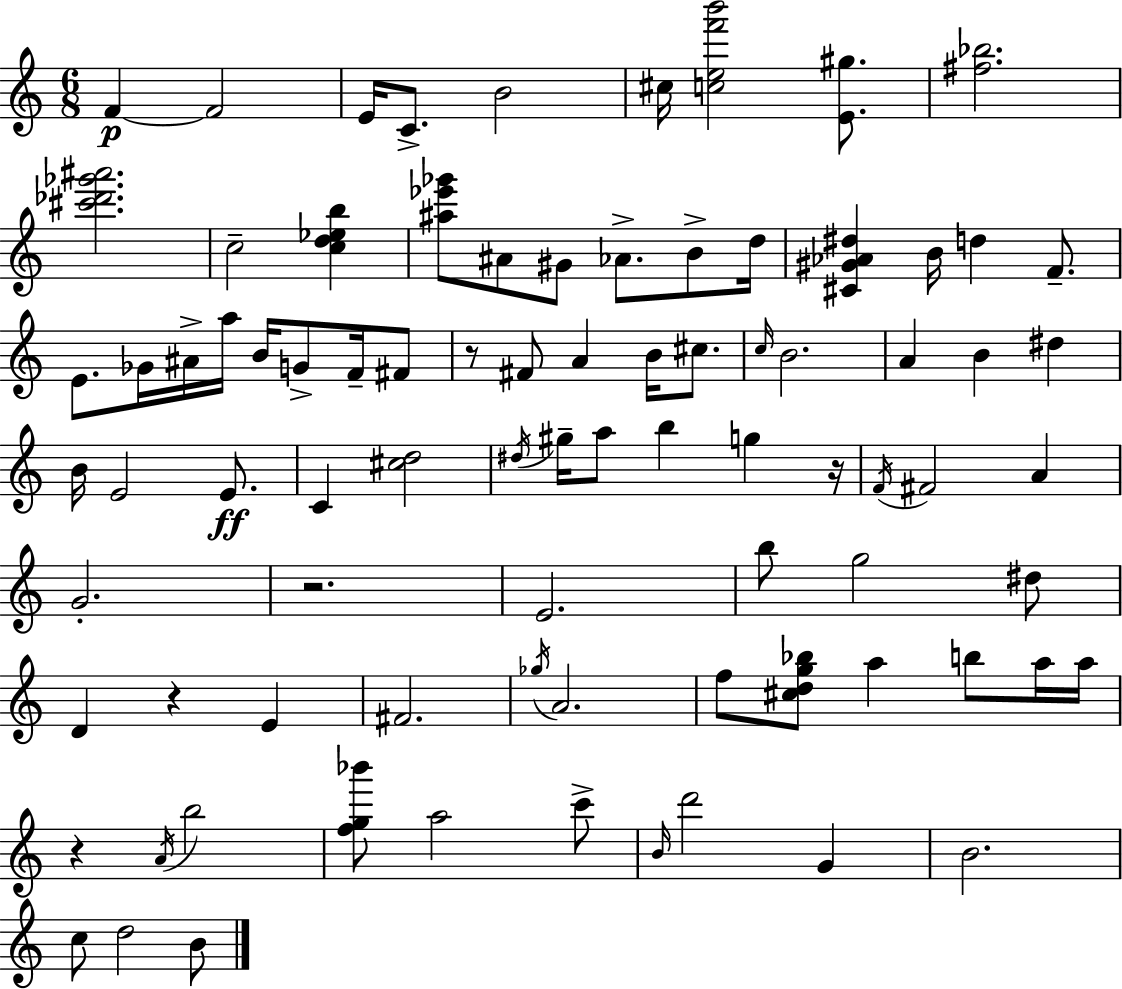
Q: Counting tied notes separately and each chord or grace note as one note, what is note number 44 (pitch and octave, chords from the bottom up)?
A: [C#5,D5]